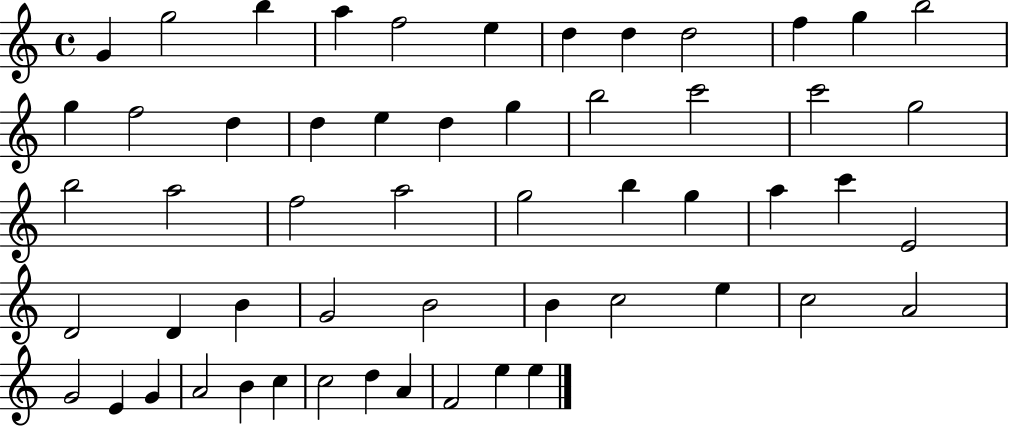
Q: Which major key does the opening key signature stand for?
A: C major